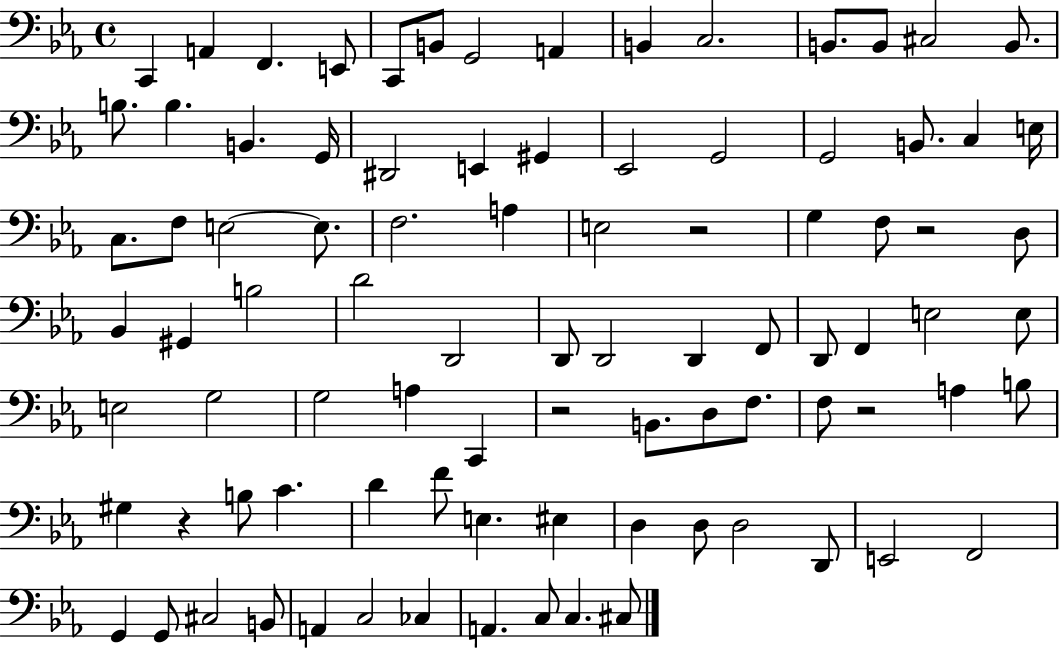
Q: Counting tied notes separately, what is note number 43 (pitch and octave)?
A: D2